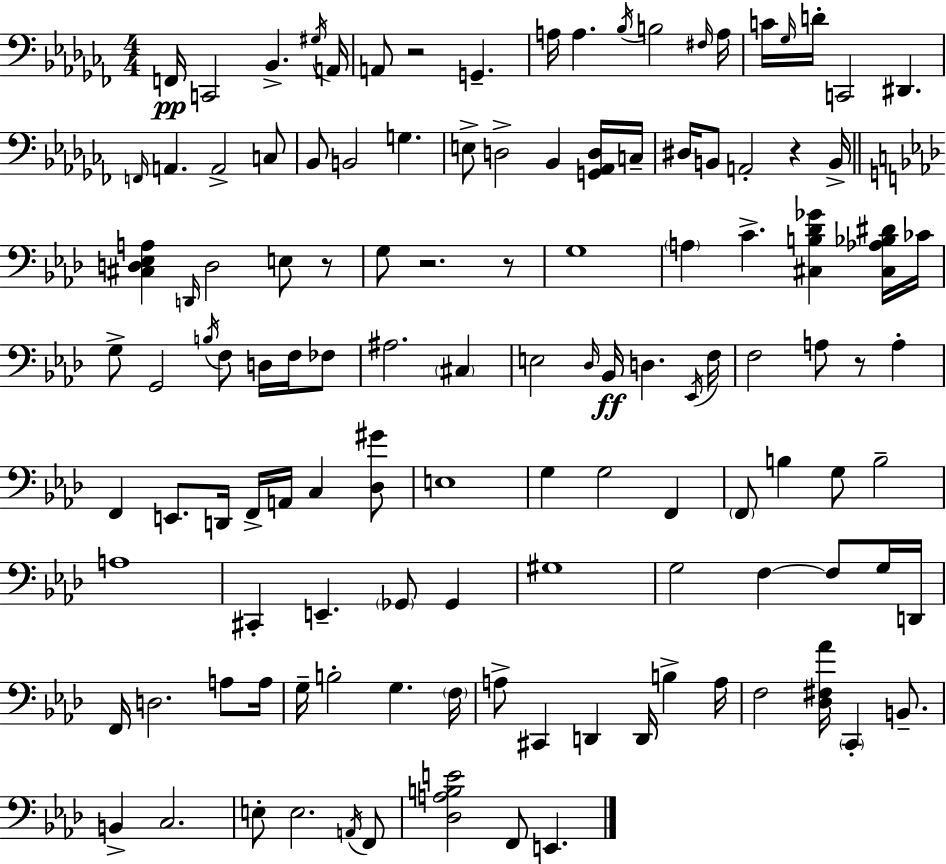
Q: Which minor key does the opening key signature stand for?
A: Ab minor